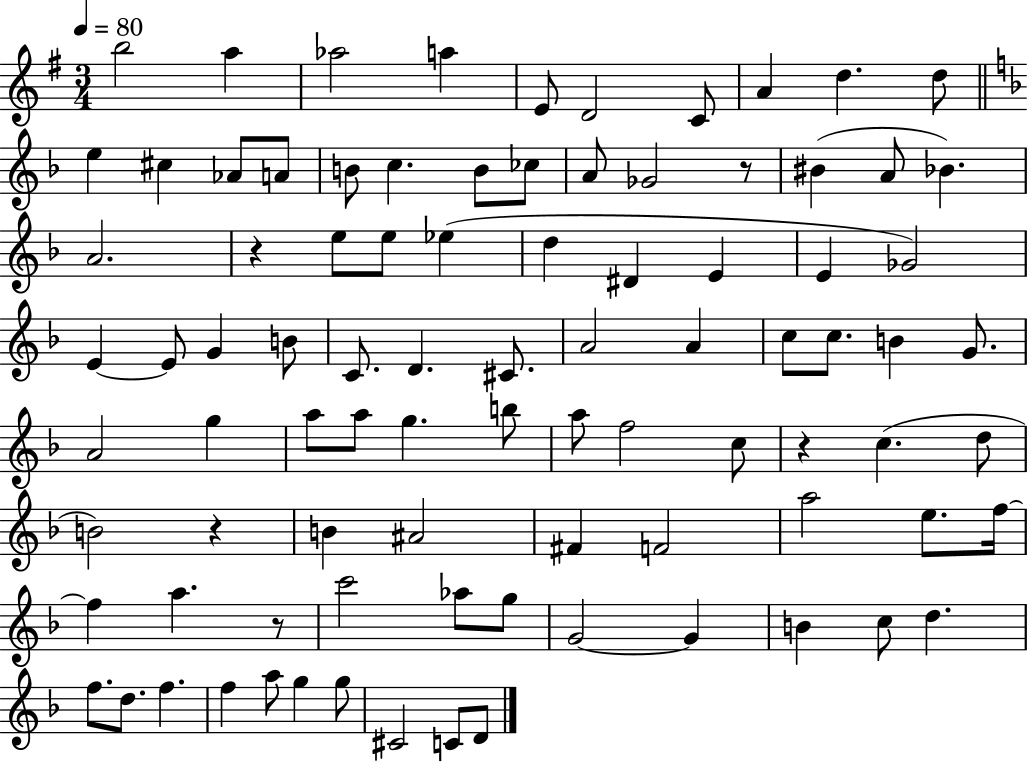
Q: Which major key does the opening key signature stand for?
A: G major